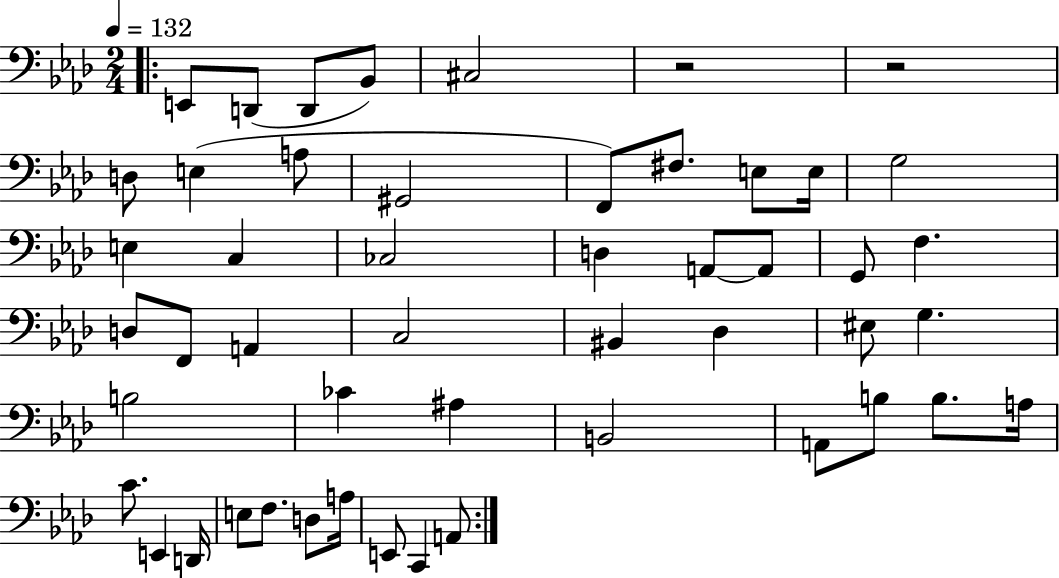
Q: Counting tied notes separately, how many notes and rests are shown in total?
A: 50